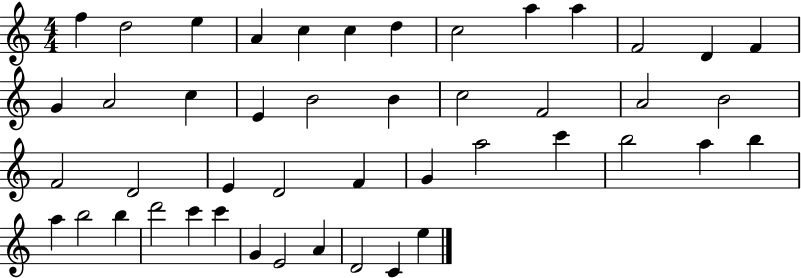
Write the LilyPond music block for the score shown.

{
  \clef treble
  \numericTimeSignature
  \time 4/4
  \key c \major
  f''4 d''2 e''4 | a'4 c''4 c''4 d''4 | c''2 a''4 a''4 | f'2 d'4 f'4 | \break g'4 a'2 c''4 | e'4 b'2 b'4 | c''2 f'2 | a'2 b'2 | \break f'2 d'2 | e'4 d'2 f'4 | g'4 a''2 c'''4 | b''2 a''4 b''4 | \break a''4 b''2 b''4 | d'''2 c'''4 c'''4 | g'4 e'2 a'4 | d'2 c'4 e''4 | \break \bar "|."
}